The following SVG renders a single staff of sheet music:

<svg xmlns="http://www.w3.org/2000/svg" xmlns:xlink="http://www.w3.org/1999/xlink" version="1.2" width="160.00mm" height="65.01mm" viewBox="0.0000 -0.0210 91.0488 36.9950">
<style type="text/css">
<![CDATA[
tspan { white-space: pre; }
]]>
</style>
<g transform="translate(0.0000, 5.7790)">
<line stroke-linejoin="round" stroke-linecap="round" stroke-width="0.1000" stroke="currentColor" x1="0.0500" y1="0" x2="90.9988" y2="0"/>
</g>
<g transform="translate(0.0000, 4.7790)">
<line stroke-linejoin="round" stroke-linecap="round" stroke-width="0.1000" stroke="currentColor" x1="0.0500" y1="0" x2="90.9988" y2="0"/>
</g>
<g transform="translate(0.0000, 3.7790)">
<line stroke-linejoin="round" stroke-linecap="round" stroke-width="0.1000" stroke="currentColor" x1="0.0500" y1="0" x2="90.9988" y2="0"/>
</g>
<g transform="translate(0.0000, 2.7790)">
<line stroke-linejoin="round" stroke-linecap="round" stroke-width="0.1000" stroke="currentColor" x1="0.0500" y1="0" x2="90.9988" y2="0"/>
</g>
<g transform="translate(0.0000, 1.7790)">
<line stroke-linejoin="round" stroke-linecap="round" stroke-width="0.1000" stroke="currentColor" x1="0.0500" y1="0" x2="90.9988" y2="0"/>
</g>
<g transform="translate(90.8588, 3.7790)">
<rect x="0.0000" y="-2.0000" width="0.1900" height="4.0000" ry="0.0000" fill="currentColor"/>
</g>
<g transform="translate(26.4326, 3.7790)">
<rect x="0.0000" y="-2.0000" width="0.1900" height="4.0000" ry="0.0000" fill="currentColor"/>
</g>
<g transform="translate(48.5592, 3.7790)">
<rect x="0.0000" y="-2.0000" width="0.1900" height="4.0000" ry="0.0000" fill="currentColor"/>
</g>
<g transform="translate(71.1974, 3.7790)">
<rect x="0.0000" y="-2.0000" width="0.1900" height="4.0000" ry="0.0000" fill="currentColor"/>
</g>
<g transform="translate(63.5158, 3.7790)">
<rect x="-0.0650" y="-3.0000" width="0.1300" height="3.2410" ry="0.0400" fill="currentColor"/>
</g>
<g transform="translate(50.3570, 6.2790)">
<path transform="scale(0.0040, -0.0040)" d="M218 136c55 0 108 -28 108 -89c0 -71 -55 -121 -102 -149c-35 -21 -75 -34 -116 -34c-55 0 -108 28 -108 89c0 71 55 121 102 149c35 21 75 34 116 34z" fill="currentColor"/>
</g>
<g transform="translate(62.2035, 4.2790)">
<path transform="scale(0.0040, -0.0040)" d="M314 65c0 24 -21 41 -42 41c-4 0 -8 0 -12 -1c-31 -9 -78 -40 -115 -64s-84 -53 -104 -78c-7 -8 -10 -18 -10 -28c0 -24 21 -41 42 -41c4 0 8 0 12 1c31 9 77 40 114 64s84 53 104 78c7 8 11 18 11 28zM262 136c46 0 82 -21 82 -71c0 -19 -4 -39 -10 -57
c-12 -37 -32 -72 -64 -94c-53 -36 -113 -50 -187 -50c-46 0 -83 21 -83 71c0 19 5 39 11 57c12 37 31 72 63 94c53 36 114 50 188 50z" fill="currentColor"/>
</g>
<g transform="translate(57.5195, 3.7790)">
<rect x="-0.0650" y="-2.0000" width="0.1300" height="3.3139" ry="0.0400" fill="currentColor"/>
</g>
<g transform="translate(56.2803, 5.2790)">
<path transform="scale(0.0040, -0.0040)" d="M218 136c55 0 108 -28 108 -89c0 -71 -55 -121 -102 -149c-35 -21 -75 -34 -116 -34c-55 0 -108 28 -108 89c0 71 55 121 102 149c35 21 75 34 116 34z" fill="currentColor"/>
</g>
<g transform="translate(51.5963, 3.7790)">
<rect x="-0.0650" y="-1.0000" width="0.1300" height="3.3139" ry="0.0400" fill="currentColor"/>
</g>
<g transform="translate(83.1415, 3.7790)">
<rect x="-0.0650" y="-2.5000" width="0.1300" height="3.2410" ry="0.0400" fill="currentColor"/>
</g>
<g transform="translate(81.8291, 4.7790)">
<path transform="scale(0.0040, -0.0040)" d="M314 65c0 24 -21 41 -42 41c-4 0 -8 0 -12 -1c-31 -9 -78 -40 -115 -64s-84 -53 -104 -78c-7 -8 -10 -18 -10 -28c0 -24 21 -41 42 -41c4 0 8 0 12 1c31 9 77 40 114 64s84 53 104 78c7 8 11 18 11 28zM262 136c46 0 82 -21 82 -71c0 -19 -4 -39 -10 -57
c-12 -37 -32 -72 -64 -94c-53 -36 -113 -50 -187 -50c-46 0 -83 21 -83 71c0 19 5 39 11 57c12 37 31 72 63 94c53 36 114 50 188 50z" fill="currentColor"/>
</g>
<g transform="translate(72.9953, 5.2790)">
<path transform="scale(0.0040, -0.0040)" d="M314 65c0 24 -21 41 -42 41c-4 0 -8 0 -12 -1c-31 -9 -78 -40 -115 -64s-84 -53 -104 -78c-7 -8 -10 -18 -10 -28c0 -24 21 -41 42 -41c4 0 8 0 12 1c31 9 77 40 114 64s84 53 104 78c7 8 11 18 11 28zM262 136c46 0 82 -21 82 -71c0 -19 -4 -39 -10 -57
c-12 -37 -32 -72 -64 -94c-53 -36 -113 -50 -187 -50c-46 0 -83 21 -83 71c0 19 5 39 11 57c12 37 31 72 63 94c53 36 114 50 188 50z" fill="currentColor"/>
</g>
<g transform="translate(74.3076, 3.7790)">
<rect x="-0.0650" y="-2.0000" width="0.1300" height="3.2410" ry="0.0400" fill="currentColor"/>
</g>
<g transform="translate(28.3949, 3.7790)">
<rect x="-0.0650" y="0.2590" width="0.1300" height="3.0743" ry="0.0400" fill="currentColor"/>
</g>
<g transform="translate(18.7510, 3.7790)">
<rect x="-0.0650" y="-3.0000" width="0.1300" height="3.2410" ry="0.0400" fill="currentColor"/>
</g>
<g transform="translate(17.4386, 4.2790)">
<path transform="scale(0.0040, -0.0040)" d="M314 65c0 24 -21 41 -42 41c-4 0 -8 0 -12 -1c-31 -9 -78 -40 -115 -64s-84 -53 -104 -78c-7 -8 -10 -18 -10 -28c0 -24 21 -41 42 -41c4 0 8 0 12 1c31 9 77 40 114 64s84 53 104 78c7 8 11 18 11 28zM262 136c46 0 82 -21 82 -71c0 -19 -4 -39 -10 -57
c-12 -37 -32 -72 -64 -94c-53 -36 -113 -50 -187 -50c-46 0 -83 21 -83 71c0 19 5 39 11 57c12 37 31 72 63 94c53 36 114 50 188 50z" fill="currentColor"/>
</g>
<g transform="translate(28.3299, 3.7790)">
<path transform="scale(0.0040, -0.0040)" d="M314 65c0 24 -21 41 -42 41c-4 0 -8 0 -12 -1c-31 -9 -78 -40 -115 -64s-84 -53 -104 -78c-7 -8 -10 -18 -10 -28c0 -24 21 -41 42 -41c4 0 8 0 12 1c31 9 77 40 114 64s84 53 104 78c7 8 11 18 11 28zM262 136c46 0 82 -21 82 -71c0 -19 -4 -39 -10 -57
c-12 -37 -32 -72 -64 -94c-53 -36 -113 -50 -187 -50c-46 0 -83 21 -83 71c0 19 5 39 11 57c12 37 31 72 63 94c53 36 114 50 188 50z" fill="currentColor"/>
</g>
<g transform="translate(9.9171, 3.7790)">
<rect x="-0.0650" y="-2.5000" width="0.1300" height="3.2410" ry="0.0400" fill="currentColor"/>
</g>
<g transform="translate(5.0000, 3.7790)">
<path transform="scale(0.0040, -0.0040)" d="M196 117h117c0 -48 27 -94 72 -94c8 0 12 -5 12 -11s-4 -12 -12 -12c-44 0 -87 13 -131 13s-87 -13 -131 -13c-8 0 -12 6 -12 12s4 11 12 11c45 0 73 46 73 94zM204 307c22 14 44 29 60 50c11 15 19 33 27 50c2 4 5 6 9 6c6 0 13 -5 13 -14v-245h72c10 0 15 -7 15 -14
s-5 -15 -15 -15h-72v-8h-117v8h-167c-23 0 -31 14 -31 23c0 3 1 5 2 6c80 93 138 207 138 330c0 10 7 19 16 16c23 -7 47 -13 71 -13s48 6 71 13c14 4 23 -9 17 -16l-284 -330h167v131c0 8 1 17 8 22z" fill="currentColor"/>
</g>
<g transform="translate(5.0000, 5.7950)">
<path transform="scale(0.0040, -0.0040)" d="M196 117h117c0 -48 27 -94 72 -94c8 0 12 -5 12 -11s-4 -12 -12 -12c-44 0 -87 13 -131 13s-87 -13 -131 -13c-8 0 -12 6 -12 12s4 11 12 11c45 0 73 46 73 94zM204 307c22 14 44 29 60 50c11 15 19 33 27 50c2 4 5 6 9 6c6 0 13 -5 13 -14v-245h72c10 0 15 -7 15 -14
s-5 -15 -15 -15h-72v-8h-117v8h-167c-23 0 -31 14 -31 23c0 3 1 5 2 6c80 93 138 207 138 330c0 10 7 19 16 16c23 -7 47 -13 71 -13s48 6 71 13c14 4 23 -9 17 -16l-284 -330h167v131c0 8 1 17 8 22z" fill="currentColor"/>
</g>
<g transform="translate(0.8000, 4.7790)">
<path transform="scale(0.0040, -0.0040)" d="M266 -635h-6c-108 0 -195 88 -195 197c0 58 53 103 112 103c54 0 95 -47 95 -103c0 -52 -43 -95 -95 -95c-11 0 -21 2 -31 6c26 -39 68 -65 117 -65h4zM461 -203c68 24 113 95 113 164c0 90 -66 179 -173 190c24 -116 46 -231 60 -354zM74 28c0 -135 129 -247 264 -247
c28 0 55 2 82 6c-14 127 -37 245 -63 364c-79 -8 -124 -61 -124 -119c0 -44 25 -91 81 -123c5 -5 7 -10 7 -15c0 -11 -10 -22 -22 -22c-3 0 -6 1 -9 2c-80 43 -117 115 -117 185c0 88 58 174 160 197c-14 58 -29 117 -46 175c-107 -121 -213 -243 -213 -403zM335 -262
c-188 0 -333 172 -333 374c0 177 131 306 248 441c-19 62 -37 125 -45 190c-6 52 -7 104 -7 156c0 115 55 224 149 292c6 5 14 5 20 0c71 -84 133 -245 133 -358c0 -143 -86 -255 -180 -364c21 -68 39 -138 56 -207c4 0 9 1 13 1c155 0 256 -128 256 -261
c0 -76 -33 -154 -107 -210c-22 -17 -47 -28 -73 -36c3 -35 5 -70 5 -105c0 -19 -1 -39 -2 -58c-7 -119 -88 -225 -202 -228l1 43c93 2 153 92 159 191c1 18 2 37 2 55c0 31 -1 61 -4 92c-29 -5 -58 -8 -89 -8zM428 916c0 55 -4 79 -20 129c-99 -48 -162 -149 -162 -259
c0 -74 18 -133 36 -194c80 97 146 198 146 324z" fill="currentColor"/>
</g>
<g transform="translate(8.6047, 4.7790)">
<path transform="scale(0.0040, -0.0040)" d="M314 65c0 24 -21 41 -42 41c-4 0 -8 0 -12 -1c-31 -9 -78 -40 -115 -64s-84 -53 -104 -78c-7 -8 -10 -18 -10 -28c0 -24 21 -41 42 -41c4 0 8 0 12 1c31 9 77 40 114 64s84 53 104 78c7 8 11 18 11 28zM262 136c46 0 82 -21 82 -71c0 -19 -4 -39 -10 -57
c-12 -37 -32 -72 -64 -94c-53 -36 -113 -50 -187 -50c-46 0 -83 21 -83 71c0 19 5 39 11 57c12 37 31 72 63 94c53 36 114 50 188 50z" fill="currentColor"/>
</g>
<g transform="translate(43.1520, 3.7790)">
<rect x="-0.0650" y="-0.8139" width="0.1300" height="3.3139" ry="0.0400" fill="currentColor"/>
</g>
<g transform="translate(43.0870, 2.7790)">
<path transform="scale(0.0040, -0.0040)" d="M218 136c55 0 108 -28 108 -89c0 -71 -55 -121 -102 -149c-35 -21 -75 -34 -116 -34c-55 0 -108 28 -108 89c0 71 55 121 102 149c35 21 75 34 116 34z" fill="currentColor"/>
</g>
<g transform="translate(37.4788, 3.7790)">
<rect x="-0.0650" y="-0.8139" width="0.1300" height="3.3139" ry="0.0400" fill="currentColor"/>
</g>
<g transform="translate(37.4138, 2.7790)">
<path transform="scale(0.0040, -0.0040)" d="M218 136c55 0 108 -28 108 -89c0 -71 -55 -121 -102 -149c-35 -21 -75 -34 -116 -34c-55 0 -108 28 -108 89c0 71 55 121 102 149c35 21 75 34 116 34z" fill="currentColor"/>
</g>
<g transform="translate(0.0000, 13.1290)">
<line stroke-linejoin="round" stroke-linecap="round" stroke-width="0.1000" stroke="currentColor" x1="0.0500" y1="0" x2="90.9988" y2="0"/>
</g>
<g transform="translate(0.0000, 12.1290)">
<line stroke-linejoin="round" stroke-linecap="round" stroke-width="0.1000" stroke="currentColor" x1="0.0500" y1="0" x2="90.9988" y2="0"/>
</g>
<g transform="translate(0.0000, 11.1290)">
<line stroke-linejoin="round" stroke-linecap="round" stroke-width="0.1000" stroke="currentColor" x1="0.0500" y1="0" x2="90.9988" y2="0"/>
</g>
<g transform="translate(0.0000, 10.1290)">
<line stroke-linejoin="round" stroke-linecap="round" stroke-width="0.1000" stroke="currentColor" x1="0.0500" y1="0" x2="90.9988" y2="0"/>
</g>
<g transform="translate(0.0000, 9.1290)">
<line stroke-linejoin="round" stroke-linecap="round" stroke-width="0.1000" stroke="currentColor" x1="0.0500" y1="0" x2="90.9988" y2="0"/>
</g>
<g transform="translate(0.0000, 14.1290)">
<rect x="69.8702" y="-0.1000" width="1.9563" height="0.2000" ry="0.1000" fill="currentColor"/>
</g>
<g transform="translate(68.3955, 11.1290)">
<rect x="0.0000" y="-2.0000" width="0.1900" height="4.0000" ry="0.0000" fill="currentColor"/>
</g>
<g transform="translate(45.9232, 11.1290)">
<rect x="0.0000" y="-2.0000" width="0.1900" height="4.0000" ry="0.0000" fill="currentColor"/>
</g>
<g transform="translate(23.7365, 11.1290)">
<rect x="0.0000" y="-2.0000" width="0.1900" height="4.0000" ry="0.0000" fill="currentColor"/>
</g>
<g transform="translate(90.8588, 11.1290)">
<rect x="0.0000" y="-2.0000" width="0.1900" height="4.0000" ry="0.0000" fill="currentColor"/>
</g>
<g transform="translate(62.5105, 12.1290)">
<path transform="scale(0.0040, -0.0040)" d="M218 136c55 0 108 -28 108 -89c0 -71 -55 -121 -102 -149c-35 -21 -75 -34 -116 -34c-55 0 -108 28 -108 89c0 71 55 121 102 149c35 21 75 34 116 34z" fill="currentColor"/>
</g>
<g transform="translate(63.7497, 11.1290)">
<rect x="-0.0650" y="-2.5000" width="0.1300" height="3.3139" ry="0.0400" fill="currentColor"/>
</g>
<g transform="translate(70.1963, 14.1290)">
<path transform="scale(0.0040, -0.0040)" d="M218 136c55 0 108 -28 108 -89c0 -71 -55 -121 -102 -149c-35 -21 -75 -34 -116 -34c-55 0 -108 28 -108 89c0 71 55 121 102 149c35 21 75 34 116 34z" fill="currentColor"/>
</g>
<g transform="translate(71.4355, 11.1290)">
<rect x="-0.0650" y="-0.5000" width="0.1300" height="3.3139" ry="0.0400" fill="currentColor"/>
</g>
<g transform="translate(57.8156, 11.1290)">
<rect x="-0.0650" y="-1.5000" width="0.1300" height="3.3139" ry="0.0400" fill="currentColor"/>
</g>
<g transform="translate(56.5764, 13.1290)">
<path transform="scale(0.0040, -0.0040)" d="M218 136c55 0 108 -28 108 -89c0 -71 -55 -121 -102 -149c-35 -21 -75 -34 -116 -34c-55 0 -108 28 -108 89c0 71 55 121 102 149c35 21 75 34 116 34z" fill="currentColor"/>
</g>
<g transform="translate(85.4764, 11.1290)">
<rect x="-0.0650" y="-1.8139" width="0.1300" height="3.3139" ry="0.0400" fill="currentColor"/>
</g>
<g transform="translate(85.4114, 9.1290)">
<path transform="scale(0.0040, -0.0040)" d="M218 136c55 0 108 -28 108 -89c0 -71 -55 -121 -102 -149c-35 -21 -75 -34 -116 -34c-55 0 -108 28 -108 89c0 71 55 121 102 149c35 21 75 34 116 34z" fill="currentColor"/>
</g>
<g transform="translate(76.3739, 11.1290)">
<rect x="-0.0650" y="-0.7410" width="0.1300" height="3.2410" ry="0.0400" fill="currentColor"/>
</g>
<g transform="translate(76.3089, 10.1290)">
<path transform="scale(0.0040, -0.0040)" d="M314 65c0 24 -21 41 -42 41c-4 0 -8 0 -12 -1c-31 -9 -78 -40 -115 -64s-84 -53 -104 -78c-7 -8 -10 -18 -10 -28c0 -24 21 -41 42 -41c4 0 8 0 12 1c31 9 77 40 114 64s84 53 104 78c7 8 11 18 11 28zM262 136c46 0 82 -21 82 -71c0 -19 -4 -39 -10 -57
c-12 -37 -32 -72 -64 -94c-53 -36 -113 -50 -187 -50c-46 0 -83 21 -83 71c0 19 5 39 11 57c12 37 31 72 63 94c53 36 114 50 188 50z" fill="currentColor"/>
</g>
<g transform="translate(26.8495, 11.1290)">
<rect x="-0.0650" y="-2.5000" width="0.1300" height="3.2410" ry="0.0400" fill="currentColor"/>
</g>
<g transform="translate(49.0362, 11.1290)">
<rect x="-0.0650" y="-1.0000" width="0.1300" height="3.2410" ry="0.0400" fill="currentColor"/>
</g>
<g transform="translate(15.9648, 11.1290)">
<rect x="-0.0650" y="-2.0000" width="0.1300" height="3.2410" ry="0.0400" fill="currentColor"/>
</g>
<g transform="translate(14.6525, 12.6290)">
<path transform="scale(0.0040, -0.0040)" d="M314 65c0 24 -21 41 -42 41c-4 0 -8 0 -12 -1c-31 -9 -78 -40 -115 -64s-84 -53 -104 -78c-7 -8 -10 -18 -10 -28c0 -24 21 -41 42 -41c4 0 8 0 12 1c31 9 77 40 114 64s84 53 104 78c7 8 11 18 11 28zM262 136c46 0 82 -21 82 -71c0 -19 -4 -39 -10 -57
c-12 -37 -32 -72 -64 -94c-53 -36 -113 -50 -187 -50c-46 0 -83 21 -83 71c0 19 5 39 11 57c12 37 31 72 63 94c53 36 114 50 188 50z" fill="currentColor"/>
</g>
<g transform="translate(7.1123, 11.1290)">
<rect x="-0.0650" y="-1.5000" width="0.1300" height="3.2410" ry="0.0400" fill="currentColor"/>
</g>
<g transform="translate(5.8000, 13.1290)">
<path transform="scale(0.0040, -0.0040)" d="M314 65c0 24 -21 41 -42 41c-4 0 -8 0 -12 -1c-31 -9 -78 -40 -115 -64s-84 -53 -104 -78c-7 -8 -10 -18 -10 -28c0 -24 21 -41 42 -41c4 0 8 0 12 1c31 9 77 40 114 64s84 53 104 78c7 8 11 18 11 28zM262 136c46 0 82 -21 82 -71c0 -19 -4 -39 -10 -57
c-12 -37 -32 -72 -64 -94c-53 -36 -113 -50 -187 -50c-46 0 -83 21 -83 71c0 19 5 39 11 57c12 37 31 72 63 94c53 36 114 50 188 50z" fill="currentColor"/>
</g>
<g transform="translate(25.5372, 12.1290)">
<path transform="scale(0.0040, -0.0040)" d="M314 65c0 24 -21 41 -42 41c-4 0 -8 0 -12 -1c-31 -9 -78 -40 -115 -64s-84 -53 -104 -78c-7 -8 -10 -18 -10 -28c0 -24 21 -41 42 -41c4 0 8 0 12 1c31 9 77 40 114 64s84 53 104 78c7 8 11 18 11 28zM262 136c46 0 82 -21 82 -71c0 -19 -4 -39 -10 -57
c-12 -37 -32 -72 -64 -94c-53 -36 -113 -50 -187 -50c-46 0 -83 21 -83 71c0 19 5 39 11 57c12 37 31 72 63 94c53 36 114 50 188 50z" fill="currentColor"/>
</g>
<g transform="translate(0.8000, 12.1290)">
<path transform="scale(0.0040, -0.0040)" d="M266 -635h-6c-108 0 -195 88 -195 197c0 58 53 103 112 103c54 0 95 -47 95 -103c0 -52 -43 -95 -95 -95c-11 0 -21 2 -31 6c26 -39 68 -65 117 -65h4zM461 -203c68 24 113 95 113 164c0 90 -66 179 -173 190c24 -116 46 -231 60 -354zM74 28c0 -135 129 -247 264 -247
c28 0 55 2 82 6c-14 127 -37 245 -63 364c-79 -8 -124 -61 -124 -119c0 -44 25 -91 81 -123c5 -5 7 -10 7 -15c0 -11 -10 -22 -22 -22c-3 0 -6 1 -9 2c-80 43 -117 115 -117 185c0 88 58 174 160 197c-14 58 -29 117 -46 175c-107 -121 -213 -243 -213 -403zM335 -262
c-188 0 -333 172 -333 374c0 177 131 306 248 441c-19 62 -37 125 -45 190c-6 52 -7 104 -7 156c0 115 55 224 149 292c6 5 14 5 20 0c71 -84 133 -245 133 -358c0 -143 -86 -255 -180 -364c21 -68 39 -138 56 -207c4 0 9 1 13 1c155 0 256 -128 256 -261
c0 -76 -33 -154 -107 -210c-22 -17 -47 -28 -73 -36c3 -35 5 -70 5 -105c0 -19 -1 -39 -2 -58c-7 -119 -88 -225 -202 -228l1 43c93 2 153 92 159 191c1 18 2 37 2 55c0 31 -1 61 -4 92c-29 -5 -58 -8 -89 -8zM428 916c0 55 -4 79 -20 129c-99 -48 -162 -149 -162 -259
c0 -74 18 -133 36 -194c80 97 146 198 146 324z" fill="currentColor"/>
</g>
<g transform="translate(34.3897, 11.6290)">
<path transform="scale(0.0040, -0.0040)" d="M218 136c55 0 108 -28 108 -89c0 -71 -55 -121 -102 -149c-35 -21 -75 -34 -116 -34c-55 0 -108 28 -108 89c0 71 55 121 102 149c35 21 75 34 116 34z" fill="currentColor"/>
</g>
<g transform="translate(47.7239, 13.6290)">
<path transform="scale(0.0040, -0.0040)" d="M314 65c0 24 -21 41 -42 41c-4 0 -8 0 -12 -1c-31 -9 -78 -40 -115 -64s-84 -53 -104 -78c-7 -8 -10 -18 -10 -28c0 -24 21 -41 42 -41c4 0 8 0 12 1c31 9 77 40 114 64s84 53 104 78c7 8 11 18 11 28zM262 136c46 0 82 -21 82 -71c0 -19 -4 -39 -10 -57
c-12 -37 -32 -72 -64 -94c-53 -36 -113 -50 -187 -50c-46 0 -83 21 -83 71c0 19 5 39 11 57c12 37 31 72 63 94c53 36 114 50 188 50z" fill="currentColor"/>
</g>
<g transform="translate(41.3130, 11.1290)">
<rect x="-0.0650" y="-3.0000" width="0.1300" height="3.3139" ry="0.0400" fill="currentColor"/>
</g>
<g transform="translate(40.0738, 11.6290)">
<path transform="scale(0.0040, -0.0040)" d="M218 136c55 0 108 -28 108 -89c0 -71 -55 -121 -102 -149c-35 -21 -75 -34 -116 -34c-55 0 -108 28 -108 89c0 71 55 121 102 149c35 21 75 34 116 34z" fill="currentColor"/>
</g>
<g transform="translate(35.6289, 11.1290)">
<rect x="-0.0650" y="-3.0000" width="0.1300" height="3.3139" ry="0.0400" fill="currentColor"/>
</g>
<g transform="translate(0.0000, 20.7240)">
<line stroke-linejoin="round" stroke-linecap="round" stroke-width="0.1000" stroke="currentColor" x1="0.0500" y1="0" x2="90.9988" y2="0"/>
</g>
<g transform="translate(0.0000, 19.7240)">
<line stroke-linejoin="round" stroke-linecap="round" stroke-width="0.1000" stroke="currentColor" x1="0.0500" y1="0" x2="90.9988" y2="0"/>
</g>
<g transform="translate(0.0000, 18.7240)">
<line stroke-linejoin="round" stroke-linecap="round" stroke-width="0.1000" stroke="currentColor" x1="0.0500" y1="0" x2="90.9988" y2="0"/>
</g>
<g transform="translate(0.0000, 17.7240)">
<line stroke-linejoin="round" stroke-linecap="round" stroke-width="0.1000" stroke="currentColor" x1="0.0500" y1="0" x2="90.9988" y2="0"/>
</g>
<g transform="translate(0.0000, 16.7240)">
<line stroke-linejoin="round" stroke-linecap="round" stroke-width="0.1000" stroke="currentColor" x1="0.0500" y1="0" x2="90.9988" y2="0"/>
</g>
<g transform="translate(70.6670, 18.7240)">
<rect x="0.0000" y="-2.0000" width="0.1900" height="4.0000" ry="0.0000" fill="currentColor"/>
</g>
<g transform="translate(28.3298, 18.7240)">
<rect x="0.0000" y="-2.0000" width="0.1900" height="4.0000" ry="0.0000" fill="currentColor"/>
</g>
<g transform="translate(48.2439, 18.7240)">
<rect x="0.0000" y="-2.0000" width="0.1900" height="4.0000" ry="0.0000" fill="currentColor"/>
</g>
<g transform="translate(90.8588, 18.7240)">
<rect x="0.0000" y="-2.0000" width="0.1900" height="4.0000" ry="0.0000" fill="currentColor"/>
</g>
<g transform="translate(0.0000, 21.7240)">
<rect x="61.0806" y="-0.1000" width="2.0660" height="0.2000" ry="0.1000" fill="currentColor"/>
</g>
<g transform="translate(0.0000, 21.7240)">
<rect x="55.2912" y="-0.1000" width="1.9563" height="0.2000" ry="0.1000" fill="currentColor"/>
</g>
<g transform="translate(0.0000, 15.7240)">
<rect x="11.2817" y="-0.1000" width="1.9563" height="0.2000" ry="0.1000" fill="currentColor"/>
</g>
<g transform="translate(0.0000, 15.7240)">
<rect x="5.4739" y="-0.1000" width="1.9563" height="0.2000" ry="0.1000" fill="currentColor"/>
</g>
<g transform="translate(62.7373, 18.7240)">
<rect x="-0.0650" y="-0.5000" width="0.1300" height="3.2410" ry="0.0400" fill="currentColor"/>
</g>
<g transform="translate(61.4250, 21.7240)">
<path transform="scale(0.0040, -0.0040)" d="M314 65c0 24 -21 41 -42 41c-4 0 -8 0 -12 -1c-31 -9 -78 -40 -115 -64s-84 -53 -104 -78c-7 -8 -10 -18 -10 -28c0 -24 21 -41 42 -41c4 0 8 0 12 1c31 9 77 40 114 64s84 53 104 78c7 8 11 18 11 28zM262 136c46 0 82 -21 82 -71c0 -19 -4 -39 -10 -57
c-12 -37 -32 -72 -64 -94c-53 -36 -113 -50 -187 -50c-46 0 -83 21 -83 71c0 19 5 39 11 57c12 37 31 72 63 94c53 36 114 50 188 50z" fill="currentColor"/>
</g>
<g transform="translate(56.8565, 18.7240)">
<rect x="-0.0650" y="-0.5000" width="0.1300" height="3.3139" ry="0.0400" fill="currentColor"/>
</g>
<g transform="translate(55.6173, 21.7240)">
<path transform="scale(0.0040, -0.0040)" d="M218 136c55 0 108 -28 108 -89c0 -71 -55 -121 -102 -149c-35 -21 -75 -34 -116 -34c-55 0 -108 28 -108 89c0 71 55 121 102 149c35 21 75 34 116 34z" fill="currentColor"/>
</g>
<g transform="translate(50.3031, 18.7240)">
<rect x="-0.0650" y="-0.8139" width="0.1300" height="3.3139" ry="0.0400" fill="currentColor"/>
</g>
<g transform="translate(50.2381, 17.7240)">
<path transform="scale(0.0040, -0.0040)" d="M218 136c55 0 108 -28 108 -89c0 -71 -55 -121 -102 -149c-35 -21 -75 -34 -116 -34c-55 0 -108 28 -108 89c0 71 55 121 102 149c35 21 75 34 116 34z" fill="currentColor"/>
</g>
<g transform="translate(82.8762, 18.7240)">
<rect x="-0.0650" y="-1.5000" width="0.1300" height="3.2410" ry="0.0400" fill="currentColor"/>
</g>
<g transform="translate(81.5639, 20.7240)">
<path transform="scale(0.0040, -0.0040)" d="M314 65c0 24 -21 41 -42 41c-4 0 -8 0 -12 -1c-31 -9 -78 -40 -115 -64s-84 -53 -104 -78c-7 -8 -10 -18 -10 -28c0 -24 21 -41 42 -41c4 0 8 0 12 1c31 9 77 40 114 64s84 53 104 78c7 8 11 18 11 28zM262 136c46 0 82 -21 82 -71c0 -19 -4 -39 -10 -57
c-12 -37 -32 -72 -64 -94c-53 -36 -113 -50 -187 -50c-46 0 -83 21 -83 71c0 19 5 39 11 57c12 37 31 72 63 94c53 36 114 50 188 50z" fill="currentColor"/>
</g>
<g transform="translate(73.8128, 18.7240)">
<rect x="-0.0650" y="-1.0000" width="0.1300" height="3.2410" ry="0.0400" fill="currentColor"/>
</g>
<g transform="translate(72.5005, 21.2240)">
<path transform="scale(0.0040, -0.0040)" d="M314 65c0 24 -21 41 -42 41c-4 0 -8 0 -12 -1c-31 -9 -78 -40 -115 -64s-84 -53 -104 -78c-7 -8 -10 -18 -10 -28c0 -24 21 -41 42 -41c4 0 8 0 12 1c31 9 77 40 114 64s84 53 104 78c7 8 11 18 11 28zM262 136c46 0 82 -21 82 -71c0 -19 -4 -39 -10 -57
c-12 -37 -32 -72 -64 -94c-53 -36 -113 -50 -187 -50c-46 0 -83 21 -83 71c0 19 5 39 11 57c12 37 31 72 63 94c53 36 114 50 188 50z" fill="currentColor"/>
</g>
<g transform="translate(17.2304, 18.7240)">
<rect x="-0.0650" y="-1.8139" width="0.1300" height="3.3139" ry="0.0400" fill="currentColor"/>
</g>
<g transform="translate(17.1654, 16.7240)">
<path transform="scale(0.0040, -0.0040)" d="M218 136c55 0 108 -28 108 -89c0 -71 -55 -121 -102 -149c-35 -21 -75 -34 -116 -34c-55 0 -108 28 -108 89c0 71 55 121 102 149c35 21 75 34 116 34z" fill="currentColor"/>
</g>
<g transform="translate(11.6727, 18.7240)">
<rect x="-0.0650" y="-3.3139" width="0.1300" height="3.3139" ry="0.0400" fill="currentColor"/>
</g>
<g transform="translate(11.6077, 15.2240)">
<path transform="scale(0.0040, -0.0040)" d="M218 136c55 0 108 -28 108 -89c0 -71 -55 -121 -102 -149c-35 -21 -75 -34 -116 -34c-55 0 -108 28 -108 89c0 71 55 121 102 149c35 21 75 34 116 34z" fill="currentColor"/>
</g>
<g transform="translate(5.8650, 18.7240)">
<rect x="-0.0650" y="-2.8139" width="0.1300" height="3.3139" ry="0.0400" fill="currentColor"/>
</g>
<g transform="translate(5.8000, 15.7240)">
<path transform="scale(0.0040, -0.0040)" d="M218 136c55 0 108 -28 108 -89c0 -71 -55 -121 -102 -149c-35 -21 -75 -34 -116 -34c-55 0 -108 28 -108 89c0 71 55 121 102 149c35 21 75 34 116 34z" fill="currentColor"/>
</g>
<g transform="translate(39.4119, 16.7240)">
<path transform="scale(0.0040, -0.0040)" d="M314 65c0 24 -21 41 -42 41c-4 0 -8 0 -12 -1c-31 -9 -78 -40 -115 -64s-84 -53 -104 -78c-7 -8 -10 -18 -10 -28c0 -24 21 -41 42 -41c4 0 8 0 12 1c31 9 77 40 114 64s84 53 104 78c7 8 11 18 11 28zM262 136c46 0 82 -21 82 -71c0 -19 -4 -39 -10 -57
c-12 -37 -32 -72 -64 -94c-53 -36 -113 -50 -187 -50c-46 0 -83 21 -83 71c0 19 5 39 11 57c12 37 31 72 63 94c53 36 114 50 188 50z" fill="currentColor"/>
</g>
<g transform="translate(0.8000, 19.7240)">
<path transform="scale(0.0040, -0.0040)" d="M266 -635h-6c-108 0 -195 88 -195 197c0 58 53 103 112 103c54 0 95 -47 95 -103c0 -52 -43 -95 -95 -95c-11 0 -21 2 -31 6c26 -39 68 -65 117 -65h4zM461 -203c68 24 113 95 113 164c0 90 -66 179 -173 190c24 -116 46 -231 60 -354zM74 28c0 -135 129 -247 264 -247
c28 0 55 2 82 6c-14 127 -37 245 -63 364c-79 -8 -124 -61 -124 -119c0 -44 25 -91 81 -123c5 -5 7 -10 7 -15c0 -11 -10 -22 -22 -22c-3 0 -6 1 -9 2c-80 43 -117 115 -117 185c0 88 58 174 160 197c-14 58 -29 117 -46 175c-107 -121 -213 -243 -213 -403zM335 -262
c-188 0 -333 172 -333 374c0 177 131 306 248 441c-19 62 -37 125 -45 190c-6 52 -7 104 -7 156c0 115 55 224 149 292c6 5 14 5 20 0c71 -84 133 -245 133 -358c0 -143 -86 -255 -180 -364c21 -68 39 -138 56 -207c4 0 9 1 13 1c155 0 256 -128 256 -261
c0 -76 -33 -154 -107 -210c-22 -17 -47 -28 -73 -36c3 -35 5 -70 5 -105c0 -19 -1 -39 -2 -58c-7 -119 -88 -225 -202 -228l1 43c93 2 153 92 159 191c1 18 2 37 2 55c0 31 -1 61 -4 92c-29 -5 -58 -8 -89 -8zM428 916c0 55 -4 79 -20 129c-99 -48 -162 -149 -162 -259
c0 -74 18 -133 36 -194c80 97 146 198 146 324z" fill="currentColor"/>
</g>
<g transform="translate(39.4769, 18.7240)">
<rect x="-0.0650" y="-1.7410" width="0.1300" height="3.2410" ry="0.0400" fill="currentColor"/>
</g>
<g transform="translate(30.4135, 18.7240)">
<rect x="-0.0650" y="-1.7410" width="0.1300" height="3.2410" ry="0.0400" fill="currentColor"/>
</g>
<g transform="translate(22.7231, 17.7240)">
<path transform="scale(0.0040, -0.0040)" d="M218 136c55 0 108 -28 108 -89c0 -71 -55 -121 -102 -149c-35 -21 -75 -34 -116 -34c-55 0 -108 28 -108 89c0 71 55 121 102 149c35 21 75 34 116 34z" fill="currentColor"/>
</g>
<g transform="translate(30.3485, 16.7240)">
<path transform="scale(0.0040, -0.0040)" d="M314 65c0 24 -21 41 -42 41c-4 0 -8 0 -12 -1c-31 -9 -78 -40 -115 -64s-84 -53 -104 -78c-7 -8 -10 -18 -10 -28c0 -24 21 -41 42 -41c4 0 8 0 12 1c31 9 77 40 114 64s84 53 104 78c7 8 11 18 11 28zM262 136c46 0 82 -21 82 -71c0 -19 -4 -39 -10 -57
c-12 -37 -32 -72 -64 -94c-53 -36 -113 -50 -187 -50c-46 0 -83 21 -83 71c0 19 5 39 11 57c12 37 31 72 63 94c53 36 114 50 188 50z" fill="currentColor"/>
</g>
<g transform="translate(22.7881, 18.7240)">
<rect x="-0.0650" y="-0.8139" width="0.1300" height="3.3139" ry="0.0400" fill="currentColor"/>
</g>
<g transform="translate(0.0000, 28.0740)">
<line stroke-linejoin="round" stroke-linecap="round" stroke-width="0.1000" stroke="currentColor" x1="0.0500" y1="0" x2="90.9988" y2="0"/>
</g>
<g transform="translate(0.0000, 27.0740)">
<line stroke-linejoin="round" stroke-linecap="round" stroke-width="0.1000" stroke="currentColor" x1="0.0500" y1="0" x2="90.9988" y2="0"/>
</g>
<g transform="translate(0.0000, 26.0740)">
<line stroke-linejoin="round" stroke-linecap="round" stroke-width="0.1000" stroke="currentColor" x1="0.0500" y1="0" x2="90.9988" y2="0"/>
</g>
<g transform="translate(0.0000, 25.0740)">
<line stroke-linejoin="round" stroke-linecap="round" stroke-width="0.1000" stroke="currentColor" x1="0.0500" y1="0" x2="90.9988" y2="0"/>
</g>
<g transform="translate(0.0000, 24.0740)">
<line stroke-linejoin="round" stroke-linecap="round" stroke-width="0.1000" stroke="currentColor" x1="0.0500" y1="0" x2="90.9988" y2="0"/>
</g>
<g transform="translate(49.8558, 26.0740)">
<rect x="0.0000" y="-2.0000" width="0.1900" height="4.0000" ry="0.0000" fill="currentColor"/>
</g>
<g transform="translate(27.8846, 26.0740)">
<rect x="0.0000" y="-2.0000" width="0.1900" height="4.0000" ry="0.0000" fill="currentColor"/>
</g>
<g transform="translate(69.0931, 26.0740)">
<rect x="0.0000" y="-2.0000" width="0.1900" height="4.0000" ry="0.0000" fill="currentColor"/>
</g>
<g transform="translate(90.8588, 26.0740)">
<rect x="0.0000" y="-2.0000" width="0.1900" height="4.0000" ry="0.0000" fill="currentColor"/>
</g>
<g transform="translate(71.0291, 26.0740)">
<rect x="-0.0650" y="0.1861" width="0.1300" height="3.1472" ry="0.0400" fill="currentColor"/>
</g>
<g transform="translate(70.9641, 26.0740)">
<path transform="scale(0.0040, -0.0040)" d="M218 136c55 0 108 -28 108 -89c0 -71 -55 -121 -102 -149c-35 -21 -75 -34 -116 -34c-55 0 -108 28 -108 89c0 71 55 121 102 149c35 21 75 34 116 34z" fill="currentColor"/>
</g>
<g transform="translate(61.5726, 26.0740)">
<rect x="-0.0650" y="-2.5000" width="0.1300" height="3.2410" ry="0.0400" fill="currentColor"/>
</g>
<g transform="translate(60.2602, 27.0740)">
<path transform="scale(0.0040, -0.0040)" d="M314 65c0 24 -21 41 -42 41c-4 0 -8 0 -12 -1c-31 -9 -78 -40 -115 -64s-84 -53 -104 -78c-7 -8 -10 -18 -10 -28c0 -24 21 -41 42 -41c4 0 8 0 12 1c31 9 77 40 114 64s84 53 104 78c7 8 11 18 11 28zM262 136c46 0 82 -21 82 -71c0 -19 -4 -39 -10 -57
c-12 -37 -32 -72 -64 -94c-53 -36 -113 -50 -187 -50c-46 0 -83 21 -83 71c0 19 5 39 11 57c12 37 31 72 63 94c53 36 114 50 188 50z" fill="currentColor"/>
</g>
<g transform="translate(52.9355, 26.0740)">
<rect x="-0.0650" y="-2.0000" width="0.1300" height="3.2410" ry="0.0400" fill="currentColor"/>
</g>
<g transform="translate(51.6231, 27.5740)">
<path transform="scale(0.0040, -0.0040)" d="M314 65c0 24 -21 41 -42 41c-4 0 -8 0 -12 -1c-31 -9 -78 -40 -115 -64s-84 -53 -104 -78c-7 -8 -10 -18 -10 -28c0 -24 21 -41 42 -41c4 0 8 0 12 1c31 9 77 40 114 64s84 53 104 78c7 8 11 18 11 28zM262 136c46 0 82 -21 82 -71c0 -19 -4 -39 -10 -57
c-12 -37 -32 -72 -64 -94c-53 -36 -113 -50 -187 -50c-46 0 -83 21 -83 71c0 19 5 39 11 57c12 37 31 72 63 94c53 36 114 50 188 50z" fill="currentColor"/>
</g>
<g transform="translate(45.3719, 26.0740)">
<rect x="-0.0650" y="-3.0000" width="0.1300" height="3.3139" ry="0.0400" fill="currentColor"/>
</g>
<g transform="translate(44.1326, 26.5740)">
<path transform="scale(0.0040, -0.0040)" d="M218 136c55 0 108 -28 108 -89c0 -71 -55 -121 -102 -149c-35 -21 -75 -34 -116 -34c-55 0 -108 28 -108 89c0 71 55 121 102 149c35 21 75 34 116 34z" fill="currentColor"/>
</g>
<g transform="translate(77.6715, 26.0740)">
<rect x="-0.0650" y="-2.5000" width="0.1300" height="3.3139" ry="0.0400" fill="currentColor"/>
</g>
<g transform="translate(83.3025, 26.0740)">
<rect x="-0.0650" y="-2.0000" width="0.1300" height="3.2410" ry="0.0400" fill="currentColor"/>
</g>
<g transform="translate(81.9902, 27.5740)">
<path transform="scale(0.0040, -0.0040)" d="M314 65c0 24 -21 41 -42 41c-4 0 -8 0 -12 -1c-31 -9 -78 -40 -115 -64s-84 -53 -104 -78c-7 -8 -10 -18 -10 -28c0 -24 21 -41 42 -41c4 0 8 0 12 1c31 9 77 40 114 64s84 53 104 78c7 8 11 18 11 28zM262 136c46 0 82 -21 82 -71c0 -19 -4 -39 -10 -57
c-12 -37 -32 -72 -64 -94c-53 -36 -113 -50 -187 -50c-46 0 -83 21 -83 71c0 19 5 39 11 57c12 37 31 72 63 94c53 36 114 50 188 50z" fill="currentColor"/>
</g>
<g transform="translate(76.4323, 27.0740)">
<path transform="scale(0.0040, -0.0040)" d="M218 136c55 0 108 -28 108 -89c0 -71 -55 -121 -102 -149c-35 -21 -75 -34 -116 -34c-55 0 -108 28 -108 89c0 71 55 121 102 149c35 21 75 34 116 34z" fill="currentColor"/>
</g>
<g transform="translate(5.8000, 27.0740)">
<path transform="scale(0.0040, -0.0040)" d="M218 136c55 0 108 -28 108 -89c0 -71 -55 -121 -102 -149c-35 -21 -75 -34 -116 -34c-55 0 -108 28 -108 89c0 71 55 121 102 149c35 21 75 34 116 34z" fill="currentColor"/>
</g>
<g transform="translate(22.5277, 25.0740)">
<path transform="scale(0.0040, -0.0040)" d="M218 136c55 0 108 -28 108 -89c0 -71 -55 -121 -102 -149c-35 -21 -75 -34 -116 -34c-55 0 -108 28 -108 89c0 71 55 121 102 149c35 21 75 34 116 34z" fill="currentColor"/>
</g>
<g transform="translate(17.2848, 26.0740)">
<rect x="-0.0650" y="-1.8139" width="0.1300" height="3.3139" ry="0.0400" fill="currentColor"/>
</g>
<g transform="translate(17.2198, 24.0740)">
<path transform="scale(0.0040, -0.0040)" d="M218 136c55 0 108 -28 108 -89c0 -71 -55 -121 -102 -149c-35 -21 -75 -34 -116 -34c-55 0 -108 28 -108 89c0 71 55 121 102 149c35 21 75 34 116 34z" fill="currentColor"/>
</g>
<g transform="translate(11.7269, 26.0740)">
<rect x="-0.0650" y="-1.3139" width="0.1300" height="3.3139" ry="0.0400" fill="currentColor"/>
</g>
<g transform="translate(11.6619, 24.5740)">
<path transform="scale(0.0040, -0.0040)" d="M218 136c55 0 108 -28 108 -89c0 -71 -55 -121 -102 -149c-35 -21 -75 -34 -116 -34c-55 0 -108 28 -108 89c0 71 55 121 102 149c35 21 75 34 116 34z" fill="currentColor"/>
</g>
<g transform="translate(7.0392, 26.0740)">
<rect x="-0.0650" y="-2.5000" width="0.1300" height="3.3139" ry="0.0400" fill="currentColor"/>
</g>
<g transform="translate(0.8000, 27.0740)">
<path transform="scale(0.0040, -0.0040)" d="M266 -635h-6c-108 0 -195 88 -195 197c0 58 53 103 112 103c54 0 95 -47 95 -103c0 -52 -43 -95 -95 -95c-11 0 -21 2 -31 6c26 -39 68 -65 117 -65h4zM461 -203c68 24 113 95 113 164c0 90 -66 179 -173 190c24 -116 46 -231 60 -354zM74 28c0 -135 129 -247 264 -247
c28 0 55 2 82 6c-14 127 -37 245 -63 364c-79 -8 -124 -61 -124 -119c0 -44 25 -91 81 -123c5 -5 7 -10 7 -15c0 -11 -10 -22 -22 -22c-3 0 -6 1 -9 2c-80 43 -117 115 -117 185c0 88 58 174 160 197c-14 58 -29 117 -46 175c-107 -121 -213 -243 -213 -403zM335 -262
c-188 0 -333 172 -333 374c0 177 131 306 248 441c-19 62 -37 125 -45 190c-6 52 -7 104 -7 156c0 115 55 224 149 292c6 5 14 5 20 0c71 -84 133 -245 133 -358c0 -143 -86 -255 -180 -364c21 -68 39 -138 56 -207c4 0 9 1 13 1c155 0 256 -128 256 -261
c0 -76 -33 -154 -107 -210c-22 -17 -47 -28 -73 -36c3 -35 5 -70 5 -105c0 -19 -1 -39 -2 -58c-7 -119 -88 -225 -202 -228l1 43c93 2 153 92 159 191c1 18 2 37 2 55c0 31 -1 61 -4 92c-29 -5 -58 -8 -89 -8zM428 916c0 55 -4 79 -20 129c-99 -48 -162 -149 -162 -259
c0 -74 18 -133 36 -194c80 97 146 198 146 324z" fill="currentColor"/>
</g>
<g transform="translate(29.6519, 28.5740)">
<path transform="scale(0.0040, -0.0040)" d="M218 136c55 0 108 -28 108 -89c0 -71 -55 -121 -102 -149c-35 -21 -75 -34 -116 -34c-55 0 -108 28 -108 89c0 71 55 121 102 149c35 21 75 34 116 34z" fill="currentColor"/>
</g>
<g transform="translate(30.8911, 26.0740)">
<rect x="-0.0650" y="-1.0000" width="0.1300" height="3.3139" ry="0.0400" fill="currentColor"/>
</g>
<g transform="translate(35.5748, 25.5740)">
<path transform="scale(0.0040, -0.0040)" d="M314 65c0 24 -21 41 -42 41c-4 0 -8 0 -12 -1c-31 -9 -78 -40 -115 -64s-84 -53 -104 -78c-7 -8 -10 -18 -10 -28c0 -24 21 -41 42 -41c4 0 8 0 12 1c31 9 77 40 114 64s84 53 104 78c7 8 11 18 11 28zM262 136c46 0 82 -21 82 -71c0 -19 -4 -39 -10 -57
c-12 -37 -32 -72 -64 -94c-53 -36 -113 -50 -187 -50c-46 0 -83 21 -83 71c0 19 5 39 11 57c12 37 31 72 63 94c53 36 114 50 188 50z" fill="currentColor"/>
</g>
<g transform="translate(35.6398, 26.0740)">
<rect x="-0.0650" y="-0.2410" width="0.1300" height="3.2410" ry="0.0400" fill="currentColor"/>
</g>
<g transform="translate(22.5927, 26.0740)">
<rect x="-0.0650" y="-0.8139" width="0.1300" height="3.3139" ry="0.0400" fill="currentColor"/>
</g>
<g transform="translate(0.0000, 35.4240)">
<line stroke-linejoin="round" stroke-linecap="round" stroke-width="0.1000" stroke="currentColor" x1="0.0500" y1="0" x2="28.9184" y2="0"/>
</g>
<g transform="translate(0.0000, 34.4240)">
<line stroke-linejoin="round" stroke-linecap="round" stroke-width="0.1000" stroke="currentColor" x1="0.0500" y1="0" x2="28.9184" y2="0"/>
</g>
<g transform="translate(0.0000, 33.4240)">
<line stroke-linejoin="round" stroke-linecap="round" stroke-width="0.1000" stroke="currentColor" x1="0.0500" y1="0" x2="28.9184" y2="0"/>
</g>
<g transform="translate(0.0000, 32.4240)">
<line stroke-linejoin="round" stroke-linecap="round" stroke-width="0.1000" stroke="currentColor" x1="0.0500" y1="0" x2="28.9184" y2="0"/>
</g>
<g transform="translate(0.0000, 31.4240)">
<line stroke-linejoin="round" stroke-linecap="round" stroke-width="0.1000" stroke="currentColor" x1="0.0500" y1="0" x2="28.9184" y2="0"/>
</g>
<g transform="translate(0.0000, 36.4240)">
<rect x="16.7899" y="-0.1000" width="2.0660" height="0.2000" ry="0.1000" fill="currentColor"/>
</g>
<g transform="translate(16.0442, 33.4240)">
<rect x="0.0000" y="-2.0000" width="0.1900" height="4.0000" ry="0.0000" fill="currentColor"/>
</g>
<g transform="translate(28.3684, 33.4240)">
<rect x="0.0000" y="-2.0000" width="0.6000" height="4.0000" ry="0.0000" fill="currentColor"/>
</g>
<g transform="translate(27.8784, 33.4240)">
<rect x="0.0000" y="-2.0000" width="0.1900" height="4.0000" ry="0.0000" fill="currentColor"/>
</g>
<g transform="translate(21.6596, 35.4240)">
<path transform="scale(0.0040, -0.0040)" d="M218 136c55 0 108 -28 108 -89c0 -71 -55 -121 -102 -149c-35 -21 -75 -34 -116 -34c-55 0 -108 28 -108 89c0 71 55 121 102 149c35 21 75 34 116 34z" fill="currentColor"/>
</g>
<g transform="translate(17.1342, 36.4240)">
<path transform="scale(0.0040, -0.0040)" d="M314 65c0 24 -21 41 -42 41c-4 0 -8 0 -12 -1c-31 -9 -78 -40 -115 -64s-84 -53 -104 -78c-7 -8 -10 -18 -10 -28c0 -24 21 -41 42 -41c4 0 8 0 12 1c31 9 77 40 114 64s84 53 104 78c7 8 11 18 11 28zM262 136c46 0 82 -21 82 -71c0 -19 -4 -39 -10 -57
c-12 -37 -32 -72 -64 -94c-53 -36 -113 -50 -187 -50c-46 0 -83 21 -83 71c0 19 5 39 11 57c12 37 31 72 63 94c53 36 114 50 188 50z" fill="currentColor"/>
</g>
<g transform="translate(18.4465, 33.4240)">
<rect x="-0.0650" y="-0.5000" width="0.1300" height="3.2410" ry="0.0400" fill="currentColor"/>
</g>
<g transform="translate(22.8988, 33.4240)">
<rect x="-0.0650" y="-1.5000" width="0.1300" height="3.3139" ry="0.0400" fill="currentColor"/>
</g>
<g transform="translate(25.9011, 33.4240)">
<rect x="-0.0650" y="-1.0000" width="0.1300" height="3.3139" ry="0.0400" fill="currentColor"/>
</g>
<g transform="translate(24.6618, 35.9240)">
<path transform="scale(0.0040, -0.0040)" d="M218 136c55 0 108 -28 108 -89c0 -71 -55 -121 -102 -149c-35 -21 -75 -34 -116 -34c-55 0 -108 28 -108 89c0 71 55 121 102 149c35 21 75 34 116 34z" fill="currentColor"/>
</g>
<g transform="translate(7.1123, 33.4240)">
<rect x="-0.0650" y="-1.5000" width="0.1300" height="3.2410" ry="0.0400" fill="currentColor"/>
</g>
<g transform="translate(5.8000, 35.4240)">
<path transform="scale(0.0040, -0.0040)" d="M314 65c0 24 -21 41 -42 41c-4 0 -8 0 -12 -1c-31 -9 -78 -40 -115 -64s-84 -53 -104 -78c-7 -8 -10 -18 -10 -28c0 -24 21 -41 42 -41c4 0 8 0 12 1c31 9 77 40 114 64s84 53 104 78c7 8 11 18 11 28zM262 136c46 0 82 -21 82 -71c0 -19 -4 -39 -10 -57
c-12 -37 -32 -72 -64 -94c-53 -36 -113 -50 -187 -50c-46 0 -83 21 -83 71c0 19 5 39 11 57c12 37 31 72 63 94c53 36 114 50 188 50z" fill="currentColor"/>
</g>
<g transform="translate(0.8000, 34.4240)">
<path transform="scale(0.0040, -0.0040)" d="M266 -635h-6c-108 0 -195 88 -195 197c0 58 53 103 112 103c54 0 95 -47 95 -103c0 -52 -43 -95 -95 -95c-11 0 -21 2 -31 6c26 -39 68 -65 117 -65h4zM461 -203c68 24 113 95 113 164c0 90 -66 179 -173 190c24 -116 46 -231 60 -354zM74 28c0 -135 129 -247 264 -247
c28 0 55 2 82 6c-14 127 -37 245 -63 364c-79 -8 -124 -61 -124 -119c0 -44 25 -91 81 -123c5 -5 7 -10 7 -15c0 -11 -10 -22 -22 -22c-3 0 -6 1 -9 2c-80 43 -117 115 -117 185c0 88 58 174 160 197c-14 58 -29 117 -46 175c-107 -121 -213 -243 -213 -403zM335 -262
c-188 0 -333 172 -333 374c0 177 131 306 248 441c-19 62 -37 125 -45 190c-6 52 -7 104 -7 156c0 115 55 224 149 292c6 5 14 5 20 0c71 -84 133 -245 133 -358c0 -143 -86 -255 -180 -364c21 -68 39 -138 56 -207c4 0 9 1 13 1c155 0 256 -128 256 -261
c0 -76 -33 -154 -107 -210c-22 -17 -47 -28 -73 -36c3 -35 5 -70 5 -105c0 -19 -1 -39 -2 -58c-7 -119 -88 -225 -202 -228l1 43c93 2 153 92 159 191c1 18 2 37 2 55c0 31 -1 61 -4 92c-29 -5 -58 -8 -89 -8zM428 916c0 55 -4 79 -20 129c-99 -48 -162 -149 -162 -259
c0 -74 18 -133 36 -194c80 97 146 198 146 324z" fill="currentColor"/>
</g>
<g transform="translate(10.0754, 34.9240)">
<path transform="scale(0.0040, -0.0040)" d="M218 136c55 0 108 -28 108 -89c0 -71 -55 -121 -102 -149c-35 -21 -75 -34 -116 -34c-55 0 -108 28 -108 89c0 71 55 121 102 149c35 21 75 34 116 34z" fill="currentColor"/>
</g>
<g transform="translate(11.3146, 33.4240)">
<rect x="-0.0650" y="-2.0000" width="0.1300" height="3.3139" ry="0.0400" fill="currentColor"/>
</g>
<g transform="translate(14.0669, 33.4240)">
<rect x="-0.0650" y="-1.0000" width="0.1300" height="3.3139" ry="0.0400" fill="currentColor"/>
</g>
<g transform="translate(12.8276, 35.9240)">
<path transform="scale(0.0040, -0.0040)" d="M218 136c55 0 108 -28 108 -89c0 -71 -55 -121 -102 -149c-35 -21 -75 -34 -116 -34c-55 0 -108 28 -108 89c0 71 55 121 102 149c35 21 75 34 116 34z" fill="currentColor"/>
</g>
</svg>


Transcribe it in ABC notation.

X:1
T:
M:4/4
L:1/8
K:C
G4 A4 | B4 d2 d2 | D2 F2 A4 | F4 G4 |
E4 F4 | G4 A2 A2 | D4 E2 G2 | C2 d4 f2 |
a2 b2 f2 d2 | f4 f4 | d2 C2 C4 | D4 E4 |
G2 e2 f2 d2 | D2 c4 A2 | F4 G4 | B2 G2 F4 |
E4 F2 D2 | C4 E2 D2 |]